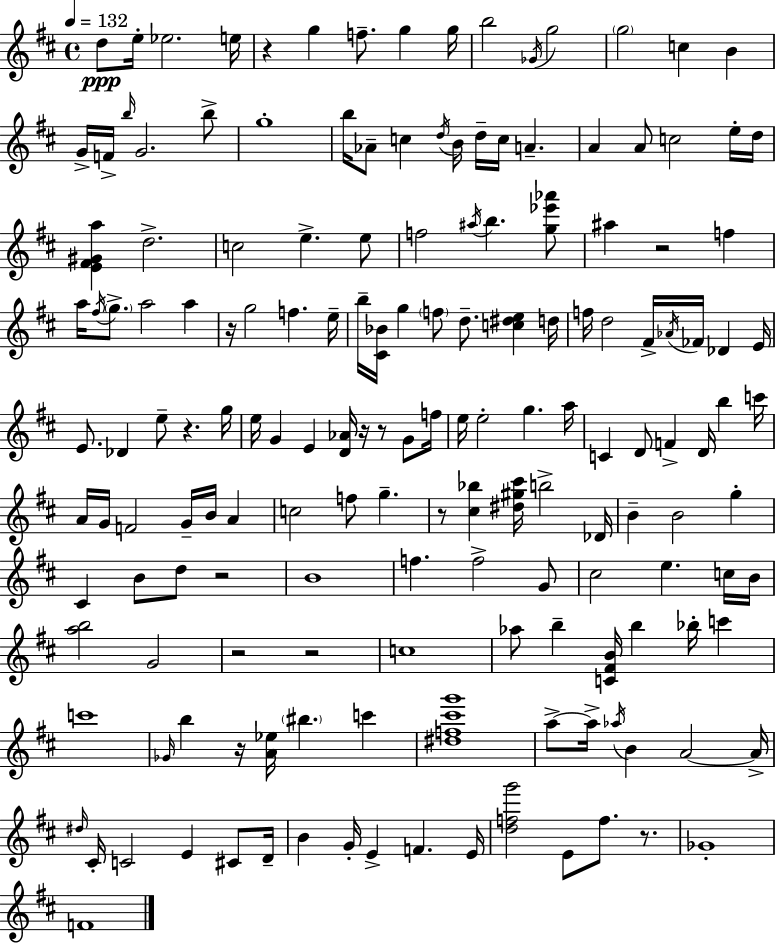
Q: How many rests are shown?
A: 12